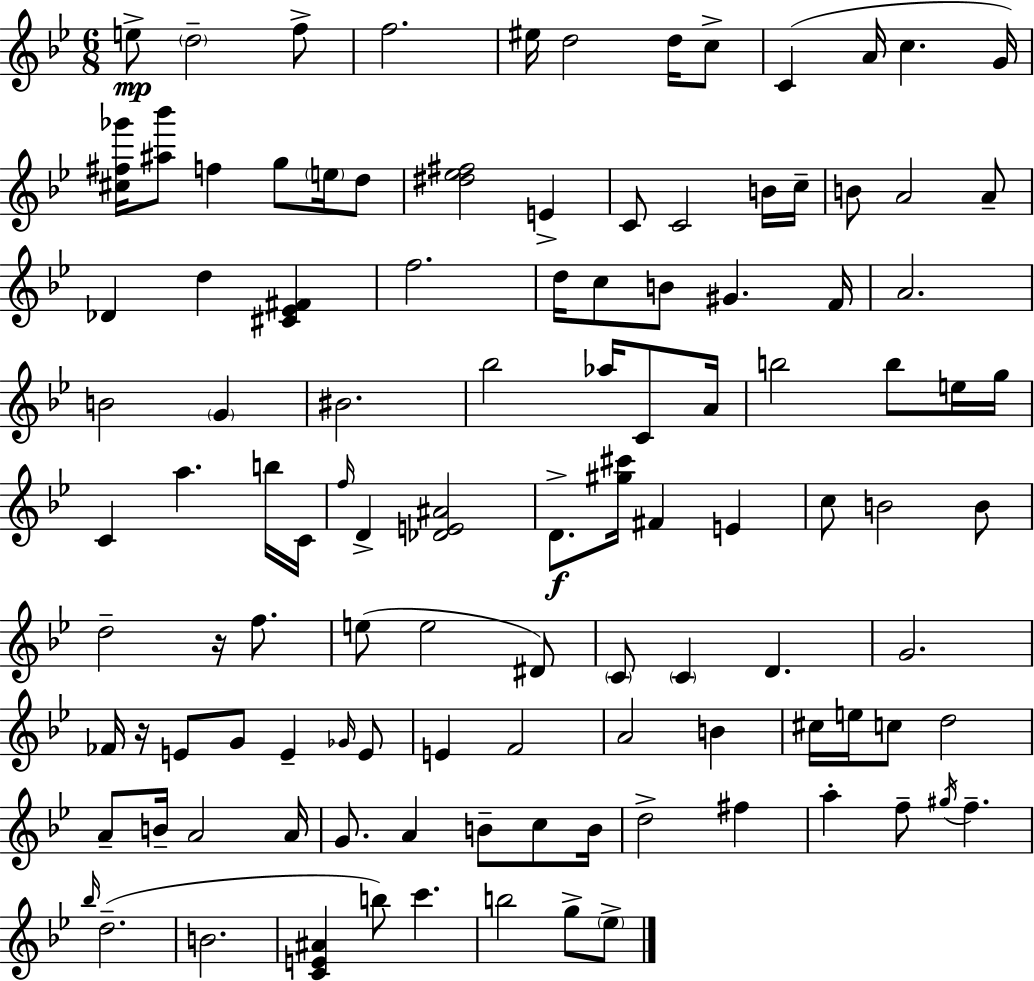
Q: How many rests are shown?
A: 2